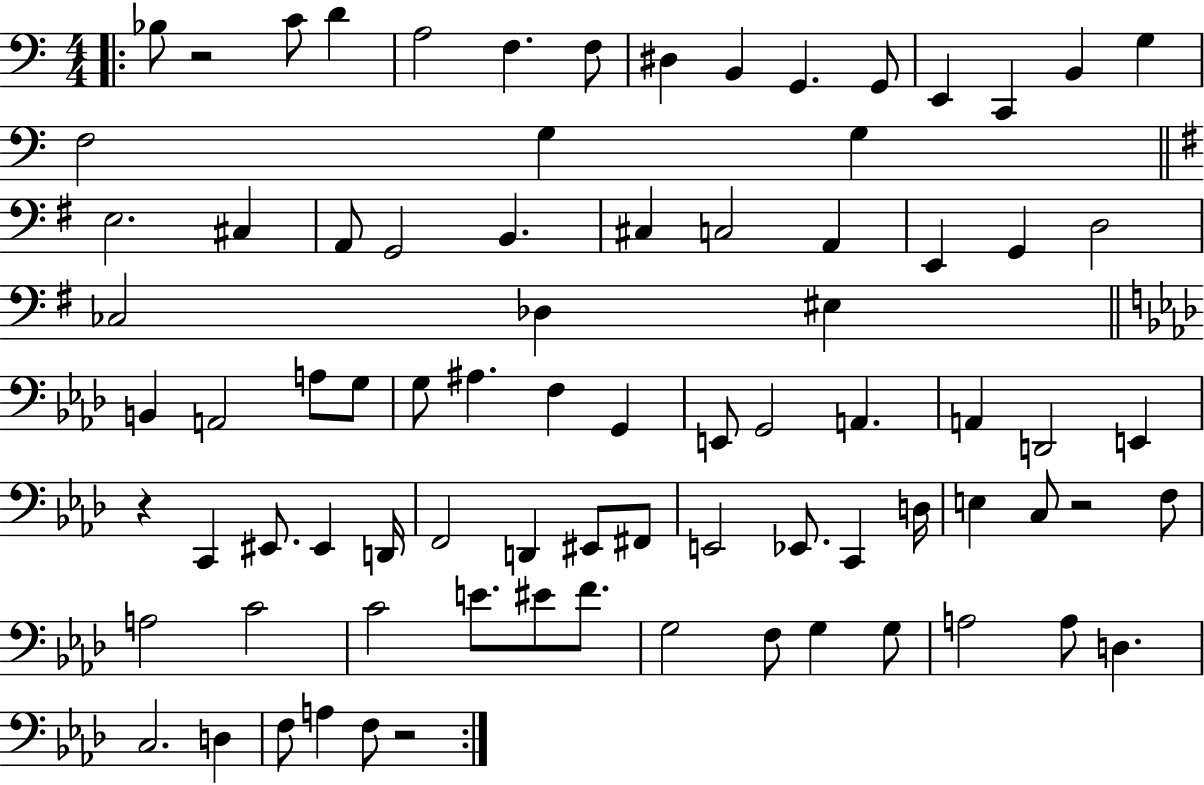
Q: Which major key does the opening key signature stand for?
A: C major